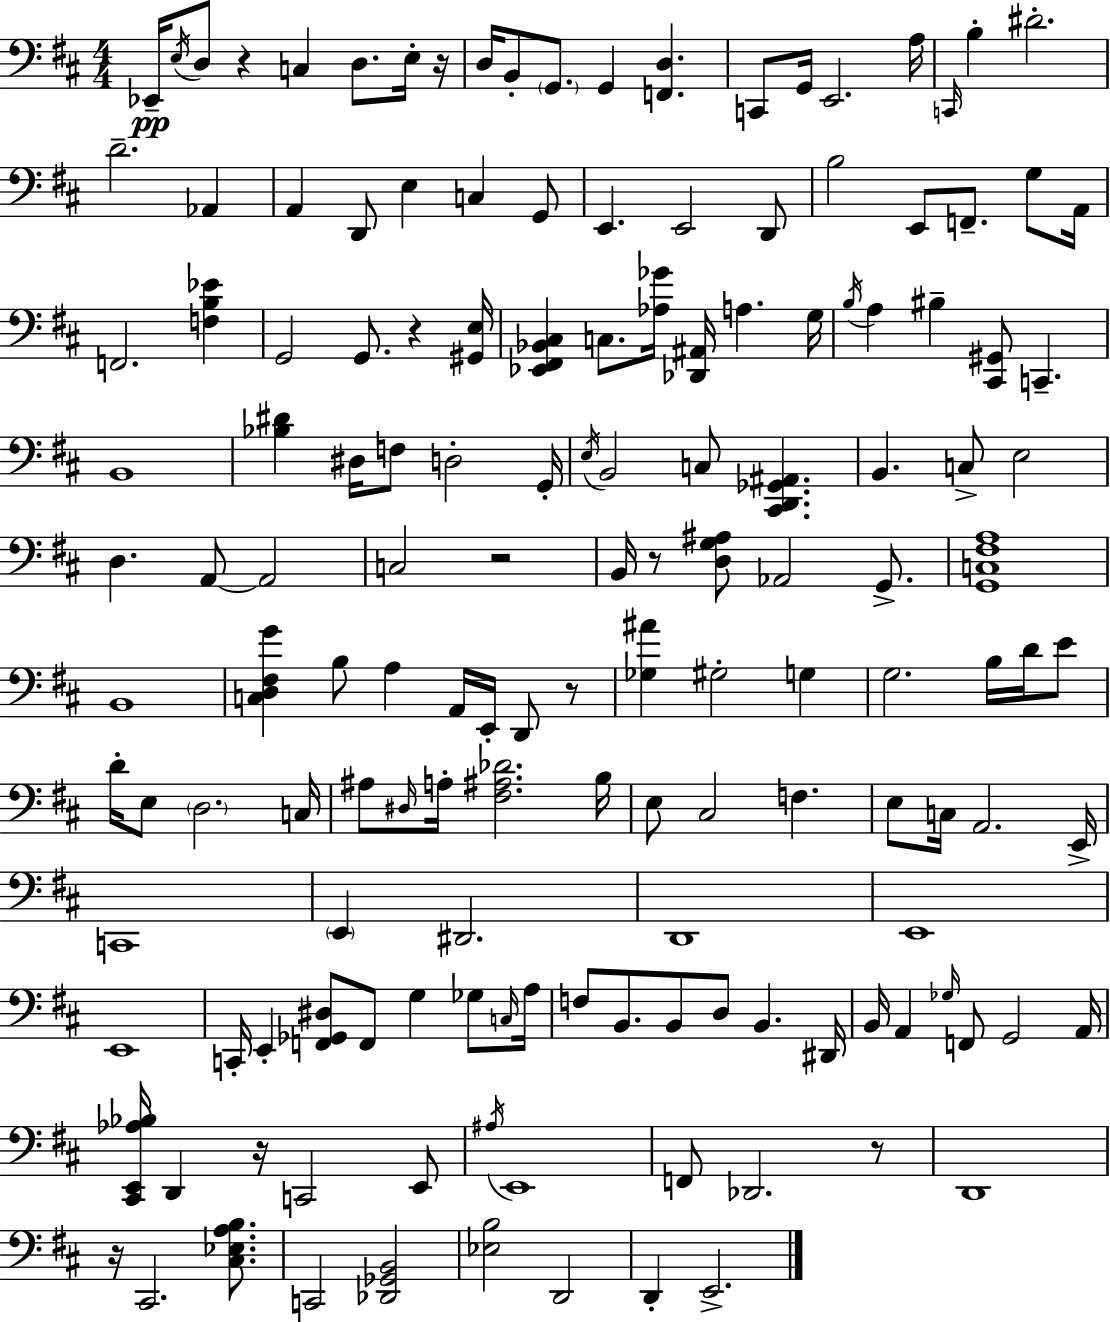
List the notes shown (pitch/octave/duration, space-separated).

Eb2/s {E3/s} D3/e R/q C3/q D3/e. E3/s R/s D3/s B2/e G2/e. G2/q [F2,D3]/q. C2/e G2/s E2/h. A3/s {C2/s} B3/q D#4/h. D4/h. Ab2/q A2/q D2/e E3/q C3/q G2/e E2/q. E2/h D2/e B3/h E2/e F2/e. G3/e A2/s F2/h. [F3,B3,Eb4]/q G2/h G2/e. R/q [G#2,E3]/s [Eb2,F#2,Bb2,C#3]/q C3/e. [Ab3,Gb4]/s [Db2,A#2]/s A3/q. G3/s {B3/s} A3/q B#3/q [C#2,G#2]/e C2/q. B2/w [Bb3,D#4]/q D#3/s F3/e D3/h G2/s {E3/s} B2/h C3/e [C#2,D2,Gb2,A#2]/q. B2/q. C3/e E3/h D3/q. A2/e A2/h C3/h R/h B2/s R/e [D3,G3,A#3]/e Ab2/h G2/e. [G2,C3,F#3,A3]/w B2/w [C3,D3,F#3,G4]/q B3/e A3/q A2/s E2/s D2/e R/e [Gb3,A#4]/q G#3/h G3/q G3/h. B3/s D4/s E4/e D4/s E3/e D3/h. C3/s A#3/e {D#3/s} A3/s [F#3,A#3,Db4]/h. B3/s E3/e C#3/h F3/q. E3/e C3/s A2/h. E2/s C2/w E2/q D#2/h. D2/w E2/w E2/w C2/s E2/q [F2,Gb2,D#3]/e F2/e G3/q Gb3/e {C3/s} A3/s F3/e B2/e. B2/e D3/e B2/q. D#2/s B2/s A2/q {Gb3/s} F2/e G2/h A2/s [C#2,E2,Ab3,Bb3]/s D2/q R/s C2/h E2/e {A#3/s} E2/w F2/e Db2/h. R/e D2/w R/s C#2/h. [C#3,Eb3,A3,B3]/e. C2/h [Db2,Gb2,B2]/h [Eb3,B3]/h D2/h D2/q E2/h.